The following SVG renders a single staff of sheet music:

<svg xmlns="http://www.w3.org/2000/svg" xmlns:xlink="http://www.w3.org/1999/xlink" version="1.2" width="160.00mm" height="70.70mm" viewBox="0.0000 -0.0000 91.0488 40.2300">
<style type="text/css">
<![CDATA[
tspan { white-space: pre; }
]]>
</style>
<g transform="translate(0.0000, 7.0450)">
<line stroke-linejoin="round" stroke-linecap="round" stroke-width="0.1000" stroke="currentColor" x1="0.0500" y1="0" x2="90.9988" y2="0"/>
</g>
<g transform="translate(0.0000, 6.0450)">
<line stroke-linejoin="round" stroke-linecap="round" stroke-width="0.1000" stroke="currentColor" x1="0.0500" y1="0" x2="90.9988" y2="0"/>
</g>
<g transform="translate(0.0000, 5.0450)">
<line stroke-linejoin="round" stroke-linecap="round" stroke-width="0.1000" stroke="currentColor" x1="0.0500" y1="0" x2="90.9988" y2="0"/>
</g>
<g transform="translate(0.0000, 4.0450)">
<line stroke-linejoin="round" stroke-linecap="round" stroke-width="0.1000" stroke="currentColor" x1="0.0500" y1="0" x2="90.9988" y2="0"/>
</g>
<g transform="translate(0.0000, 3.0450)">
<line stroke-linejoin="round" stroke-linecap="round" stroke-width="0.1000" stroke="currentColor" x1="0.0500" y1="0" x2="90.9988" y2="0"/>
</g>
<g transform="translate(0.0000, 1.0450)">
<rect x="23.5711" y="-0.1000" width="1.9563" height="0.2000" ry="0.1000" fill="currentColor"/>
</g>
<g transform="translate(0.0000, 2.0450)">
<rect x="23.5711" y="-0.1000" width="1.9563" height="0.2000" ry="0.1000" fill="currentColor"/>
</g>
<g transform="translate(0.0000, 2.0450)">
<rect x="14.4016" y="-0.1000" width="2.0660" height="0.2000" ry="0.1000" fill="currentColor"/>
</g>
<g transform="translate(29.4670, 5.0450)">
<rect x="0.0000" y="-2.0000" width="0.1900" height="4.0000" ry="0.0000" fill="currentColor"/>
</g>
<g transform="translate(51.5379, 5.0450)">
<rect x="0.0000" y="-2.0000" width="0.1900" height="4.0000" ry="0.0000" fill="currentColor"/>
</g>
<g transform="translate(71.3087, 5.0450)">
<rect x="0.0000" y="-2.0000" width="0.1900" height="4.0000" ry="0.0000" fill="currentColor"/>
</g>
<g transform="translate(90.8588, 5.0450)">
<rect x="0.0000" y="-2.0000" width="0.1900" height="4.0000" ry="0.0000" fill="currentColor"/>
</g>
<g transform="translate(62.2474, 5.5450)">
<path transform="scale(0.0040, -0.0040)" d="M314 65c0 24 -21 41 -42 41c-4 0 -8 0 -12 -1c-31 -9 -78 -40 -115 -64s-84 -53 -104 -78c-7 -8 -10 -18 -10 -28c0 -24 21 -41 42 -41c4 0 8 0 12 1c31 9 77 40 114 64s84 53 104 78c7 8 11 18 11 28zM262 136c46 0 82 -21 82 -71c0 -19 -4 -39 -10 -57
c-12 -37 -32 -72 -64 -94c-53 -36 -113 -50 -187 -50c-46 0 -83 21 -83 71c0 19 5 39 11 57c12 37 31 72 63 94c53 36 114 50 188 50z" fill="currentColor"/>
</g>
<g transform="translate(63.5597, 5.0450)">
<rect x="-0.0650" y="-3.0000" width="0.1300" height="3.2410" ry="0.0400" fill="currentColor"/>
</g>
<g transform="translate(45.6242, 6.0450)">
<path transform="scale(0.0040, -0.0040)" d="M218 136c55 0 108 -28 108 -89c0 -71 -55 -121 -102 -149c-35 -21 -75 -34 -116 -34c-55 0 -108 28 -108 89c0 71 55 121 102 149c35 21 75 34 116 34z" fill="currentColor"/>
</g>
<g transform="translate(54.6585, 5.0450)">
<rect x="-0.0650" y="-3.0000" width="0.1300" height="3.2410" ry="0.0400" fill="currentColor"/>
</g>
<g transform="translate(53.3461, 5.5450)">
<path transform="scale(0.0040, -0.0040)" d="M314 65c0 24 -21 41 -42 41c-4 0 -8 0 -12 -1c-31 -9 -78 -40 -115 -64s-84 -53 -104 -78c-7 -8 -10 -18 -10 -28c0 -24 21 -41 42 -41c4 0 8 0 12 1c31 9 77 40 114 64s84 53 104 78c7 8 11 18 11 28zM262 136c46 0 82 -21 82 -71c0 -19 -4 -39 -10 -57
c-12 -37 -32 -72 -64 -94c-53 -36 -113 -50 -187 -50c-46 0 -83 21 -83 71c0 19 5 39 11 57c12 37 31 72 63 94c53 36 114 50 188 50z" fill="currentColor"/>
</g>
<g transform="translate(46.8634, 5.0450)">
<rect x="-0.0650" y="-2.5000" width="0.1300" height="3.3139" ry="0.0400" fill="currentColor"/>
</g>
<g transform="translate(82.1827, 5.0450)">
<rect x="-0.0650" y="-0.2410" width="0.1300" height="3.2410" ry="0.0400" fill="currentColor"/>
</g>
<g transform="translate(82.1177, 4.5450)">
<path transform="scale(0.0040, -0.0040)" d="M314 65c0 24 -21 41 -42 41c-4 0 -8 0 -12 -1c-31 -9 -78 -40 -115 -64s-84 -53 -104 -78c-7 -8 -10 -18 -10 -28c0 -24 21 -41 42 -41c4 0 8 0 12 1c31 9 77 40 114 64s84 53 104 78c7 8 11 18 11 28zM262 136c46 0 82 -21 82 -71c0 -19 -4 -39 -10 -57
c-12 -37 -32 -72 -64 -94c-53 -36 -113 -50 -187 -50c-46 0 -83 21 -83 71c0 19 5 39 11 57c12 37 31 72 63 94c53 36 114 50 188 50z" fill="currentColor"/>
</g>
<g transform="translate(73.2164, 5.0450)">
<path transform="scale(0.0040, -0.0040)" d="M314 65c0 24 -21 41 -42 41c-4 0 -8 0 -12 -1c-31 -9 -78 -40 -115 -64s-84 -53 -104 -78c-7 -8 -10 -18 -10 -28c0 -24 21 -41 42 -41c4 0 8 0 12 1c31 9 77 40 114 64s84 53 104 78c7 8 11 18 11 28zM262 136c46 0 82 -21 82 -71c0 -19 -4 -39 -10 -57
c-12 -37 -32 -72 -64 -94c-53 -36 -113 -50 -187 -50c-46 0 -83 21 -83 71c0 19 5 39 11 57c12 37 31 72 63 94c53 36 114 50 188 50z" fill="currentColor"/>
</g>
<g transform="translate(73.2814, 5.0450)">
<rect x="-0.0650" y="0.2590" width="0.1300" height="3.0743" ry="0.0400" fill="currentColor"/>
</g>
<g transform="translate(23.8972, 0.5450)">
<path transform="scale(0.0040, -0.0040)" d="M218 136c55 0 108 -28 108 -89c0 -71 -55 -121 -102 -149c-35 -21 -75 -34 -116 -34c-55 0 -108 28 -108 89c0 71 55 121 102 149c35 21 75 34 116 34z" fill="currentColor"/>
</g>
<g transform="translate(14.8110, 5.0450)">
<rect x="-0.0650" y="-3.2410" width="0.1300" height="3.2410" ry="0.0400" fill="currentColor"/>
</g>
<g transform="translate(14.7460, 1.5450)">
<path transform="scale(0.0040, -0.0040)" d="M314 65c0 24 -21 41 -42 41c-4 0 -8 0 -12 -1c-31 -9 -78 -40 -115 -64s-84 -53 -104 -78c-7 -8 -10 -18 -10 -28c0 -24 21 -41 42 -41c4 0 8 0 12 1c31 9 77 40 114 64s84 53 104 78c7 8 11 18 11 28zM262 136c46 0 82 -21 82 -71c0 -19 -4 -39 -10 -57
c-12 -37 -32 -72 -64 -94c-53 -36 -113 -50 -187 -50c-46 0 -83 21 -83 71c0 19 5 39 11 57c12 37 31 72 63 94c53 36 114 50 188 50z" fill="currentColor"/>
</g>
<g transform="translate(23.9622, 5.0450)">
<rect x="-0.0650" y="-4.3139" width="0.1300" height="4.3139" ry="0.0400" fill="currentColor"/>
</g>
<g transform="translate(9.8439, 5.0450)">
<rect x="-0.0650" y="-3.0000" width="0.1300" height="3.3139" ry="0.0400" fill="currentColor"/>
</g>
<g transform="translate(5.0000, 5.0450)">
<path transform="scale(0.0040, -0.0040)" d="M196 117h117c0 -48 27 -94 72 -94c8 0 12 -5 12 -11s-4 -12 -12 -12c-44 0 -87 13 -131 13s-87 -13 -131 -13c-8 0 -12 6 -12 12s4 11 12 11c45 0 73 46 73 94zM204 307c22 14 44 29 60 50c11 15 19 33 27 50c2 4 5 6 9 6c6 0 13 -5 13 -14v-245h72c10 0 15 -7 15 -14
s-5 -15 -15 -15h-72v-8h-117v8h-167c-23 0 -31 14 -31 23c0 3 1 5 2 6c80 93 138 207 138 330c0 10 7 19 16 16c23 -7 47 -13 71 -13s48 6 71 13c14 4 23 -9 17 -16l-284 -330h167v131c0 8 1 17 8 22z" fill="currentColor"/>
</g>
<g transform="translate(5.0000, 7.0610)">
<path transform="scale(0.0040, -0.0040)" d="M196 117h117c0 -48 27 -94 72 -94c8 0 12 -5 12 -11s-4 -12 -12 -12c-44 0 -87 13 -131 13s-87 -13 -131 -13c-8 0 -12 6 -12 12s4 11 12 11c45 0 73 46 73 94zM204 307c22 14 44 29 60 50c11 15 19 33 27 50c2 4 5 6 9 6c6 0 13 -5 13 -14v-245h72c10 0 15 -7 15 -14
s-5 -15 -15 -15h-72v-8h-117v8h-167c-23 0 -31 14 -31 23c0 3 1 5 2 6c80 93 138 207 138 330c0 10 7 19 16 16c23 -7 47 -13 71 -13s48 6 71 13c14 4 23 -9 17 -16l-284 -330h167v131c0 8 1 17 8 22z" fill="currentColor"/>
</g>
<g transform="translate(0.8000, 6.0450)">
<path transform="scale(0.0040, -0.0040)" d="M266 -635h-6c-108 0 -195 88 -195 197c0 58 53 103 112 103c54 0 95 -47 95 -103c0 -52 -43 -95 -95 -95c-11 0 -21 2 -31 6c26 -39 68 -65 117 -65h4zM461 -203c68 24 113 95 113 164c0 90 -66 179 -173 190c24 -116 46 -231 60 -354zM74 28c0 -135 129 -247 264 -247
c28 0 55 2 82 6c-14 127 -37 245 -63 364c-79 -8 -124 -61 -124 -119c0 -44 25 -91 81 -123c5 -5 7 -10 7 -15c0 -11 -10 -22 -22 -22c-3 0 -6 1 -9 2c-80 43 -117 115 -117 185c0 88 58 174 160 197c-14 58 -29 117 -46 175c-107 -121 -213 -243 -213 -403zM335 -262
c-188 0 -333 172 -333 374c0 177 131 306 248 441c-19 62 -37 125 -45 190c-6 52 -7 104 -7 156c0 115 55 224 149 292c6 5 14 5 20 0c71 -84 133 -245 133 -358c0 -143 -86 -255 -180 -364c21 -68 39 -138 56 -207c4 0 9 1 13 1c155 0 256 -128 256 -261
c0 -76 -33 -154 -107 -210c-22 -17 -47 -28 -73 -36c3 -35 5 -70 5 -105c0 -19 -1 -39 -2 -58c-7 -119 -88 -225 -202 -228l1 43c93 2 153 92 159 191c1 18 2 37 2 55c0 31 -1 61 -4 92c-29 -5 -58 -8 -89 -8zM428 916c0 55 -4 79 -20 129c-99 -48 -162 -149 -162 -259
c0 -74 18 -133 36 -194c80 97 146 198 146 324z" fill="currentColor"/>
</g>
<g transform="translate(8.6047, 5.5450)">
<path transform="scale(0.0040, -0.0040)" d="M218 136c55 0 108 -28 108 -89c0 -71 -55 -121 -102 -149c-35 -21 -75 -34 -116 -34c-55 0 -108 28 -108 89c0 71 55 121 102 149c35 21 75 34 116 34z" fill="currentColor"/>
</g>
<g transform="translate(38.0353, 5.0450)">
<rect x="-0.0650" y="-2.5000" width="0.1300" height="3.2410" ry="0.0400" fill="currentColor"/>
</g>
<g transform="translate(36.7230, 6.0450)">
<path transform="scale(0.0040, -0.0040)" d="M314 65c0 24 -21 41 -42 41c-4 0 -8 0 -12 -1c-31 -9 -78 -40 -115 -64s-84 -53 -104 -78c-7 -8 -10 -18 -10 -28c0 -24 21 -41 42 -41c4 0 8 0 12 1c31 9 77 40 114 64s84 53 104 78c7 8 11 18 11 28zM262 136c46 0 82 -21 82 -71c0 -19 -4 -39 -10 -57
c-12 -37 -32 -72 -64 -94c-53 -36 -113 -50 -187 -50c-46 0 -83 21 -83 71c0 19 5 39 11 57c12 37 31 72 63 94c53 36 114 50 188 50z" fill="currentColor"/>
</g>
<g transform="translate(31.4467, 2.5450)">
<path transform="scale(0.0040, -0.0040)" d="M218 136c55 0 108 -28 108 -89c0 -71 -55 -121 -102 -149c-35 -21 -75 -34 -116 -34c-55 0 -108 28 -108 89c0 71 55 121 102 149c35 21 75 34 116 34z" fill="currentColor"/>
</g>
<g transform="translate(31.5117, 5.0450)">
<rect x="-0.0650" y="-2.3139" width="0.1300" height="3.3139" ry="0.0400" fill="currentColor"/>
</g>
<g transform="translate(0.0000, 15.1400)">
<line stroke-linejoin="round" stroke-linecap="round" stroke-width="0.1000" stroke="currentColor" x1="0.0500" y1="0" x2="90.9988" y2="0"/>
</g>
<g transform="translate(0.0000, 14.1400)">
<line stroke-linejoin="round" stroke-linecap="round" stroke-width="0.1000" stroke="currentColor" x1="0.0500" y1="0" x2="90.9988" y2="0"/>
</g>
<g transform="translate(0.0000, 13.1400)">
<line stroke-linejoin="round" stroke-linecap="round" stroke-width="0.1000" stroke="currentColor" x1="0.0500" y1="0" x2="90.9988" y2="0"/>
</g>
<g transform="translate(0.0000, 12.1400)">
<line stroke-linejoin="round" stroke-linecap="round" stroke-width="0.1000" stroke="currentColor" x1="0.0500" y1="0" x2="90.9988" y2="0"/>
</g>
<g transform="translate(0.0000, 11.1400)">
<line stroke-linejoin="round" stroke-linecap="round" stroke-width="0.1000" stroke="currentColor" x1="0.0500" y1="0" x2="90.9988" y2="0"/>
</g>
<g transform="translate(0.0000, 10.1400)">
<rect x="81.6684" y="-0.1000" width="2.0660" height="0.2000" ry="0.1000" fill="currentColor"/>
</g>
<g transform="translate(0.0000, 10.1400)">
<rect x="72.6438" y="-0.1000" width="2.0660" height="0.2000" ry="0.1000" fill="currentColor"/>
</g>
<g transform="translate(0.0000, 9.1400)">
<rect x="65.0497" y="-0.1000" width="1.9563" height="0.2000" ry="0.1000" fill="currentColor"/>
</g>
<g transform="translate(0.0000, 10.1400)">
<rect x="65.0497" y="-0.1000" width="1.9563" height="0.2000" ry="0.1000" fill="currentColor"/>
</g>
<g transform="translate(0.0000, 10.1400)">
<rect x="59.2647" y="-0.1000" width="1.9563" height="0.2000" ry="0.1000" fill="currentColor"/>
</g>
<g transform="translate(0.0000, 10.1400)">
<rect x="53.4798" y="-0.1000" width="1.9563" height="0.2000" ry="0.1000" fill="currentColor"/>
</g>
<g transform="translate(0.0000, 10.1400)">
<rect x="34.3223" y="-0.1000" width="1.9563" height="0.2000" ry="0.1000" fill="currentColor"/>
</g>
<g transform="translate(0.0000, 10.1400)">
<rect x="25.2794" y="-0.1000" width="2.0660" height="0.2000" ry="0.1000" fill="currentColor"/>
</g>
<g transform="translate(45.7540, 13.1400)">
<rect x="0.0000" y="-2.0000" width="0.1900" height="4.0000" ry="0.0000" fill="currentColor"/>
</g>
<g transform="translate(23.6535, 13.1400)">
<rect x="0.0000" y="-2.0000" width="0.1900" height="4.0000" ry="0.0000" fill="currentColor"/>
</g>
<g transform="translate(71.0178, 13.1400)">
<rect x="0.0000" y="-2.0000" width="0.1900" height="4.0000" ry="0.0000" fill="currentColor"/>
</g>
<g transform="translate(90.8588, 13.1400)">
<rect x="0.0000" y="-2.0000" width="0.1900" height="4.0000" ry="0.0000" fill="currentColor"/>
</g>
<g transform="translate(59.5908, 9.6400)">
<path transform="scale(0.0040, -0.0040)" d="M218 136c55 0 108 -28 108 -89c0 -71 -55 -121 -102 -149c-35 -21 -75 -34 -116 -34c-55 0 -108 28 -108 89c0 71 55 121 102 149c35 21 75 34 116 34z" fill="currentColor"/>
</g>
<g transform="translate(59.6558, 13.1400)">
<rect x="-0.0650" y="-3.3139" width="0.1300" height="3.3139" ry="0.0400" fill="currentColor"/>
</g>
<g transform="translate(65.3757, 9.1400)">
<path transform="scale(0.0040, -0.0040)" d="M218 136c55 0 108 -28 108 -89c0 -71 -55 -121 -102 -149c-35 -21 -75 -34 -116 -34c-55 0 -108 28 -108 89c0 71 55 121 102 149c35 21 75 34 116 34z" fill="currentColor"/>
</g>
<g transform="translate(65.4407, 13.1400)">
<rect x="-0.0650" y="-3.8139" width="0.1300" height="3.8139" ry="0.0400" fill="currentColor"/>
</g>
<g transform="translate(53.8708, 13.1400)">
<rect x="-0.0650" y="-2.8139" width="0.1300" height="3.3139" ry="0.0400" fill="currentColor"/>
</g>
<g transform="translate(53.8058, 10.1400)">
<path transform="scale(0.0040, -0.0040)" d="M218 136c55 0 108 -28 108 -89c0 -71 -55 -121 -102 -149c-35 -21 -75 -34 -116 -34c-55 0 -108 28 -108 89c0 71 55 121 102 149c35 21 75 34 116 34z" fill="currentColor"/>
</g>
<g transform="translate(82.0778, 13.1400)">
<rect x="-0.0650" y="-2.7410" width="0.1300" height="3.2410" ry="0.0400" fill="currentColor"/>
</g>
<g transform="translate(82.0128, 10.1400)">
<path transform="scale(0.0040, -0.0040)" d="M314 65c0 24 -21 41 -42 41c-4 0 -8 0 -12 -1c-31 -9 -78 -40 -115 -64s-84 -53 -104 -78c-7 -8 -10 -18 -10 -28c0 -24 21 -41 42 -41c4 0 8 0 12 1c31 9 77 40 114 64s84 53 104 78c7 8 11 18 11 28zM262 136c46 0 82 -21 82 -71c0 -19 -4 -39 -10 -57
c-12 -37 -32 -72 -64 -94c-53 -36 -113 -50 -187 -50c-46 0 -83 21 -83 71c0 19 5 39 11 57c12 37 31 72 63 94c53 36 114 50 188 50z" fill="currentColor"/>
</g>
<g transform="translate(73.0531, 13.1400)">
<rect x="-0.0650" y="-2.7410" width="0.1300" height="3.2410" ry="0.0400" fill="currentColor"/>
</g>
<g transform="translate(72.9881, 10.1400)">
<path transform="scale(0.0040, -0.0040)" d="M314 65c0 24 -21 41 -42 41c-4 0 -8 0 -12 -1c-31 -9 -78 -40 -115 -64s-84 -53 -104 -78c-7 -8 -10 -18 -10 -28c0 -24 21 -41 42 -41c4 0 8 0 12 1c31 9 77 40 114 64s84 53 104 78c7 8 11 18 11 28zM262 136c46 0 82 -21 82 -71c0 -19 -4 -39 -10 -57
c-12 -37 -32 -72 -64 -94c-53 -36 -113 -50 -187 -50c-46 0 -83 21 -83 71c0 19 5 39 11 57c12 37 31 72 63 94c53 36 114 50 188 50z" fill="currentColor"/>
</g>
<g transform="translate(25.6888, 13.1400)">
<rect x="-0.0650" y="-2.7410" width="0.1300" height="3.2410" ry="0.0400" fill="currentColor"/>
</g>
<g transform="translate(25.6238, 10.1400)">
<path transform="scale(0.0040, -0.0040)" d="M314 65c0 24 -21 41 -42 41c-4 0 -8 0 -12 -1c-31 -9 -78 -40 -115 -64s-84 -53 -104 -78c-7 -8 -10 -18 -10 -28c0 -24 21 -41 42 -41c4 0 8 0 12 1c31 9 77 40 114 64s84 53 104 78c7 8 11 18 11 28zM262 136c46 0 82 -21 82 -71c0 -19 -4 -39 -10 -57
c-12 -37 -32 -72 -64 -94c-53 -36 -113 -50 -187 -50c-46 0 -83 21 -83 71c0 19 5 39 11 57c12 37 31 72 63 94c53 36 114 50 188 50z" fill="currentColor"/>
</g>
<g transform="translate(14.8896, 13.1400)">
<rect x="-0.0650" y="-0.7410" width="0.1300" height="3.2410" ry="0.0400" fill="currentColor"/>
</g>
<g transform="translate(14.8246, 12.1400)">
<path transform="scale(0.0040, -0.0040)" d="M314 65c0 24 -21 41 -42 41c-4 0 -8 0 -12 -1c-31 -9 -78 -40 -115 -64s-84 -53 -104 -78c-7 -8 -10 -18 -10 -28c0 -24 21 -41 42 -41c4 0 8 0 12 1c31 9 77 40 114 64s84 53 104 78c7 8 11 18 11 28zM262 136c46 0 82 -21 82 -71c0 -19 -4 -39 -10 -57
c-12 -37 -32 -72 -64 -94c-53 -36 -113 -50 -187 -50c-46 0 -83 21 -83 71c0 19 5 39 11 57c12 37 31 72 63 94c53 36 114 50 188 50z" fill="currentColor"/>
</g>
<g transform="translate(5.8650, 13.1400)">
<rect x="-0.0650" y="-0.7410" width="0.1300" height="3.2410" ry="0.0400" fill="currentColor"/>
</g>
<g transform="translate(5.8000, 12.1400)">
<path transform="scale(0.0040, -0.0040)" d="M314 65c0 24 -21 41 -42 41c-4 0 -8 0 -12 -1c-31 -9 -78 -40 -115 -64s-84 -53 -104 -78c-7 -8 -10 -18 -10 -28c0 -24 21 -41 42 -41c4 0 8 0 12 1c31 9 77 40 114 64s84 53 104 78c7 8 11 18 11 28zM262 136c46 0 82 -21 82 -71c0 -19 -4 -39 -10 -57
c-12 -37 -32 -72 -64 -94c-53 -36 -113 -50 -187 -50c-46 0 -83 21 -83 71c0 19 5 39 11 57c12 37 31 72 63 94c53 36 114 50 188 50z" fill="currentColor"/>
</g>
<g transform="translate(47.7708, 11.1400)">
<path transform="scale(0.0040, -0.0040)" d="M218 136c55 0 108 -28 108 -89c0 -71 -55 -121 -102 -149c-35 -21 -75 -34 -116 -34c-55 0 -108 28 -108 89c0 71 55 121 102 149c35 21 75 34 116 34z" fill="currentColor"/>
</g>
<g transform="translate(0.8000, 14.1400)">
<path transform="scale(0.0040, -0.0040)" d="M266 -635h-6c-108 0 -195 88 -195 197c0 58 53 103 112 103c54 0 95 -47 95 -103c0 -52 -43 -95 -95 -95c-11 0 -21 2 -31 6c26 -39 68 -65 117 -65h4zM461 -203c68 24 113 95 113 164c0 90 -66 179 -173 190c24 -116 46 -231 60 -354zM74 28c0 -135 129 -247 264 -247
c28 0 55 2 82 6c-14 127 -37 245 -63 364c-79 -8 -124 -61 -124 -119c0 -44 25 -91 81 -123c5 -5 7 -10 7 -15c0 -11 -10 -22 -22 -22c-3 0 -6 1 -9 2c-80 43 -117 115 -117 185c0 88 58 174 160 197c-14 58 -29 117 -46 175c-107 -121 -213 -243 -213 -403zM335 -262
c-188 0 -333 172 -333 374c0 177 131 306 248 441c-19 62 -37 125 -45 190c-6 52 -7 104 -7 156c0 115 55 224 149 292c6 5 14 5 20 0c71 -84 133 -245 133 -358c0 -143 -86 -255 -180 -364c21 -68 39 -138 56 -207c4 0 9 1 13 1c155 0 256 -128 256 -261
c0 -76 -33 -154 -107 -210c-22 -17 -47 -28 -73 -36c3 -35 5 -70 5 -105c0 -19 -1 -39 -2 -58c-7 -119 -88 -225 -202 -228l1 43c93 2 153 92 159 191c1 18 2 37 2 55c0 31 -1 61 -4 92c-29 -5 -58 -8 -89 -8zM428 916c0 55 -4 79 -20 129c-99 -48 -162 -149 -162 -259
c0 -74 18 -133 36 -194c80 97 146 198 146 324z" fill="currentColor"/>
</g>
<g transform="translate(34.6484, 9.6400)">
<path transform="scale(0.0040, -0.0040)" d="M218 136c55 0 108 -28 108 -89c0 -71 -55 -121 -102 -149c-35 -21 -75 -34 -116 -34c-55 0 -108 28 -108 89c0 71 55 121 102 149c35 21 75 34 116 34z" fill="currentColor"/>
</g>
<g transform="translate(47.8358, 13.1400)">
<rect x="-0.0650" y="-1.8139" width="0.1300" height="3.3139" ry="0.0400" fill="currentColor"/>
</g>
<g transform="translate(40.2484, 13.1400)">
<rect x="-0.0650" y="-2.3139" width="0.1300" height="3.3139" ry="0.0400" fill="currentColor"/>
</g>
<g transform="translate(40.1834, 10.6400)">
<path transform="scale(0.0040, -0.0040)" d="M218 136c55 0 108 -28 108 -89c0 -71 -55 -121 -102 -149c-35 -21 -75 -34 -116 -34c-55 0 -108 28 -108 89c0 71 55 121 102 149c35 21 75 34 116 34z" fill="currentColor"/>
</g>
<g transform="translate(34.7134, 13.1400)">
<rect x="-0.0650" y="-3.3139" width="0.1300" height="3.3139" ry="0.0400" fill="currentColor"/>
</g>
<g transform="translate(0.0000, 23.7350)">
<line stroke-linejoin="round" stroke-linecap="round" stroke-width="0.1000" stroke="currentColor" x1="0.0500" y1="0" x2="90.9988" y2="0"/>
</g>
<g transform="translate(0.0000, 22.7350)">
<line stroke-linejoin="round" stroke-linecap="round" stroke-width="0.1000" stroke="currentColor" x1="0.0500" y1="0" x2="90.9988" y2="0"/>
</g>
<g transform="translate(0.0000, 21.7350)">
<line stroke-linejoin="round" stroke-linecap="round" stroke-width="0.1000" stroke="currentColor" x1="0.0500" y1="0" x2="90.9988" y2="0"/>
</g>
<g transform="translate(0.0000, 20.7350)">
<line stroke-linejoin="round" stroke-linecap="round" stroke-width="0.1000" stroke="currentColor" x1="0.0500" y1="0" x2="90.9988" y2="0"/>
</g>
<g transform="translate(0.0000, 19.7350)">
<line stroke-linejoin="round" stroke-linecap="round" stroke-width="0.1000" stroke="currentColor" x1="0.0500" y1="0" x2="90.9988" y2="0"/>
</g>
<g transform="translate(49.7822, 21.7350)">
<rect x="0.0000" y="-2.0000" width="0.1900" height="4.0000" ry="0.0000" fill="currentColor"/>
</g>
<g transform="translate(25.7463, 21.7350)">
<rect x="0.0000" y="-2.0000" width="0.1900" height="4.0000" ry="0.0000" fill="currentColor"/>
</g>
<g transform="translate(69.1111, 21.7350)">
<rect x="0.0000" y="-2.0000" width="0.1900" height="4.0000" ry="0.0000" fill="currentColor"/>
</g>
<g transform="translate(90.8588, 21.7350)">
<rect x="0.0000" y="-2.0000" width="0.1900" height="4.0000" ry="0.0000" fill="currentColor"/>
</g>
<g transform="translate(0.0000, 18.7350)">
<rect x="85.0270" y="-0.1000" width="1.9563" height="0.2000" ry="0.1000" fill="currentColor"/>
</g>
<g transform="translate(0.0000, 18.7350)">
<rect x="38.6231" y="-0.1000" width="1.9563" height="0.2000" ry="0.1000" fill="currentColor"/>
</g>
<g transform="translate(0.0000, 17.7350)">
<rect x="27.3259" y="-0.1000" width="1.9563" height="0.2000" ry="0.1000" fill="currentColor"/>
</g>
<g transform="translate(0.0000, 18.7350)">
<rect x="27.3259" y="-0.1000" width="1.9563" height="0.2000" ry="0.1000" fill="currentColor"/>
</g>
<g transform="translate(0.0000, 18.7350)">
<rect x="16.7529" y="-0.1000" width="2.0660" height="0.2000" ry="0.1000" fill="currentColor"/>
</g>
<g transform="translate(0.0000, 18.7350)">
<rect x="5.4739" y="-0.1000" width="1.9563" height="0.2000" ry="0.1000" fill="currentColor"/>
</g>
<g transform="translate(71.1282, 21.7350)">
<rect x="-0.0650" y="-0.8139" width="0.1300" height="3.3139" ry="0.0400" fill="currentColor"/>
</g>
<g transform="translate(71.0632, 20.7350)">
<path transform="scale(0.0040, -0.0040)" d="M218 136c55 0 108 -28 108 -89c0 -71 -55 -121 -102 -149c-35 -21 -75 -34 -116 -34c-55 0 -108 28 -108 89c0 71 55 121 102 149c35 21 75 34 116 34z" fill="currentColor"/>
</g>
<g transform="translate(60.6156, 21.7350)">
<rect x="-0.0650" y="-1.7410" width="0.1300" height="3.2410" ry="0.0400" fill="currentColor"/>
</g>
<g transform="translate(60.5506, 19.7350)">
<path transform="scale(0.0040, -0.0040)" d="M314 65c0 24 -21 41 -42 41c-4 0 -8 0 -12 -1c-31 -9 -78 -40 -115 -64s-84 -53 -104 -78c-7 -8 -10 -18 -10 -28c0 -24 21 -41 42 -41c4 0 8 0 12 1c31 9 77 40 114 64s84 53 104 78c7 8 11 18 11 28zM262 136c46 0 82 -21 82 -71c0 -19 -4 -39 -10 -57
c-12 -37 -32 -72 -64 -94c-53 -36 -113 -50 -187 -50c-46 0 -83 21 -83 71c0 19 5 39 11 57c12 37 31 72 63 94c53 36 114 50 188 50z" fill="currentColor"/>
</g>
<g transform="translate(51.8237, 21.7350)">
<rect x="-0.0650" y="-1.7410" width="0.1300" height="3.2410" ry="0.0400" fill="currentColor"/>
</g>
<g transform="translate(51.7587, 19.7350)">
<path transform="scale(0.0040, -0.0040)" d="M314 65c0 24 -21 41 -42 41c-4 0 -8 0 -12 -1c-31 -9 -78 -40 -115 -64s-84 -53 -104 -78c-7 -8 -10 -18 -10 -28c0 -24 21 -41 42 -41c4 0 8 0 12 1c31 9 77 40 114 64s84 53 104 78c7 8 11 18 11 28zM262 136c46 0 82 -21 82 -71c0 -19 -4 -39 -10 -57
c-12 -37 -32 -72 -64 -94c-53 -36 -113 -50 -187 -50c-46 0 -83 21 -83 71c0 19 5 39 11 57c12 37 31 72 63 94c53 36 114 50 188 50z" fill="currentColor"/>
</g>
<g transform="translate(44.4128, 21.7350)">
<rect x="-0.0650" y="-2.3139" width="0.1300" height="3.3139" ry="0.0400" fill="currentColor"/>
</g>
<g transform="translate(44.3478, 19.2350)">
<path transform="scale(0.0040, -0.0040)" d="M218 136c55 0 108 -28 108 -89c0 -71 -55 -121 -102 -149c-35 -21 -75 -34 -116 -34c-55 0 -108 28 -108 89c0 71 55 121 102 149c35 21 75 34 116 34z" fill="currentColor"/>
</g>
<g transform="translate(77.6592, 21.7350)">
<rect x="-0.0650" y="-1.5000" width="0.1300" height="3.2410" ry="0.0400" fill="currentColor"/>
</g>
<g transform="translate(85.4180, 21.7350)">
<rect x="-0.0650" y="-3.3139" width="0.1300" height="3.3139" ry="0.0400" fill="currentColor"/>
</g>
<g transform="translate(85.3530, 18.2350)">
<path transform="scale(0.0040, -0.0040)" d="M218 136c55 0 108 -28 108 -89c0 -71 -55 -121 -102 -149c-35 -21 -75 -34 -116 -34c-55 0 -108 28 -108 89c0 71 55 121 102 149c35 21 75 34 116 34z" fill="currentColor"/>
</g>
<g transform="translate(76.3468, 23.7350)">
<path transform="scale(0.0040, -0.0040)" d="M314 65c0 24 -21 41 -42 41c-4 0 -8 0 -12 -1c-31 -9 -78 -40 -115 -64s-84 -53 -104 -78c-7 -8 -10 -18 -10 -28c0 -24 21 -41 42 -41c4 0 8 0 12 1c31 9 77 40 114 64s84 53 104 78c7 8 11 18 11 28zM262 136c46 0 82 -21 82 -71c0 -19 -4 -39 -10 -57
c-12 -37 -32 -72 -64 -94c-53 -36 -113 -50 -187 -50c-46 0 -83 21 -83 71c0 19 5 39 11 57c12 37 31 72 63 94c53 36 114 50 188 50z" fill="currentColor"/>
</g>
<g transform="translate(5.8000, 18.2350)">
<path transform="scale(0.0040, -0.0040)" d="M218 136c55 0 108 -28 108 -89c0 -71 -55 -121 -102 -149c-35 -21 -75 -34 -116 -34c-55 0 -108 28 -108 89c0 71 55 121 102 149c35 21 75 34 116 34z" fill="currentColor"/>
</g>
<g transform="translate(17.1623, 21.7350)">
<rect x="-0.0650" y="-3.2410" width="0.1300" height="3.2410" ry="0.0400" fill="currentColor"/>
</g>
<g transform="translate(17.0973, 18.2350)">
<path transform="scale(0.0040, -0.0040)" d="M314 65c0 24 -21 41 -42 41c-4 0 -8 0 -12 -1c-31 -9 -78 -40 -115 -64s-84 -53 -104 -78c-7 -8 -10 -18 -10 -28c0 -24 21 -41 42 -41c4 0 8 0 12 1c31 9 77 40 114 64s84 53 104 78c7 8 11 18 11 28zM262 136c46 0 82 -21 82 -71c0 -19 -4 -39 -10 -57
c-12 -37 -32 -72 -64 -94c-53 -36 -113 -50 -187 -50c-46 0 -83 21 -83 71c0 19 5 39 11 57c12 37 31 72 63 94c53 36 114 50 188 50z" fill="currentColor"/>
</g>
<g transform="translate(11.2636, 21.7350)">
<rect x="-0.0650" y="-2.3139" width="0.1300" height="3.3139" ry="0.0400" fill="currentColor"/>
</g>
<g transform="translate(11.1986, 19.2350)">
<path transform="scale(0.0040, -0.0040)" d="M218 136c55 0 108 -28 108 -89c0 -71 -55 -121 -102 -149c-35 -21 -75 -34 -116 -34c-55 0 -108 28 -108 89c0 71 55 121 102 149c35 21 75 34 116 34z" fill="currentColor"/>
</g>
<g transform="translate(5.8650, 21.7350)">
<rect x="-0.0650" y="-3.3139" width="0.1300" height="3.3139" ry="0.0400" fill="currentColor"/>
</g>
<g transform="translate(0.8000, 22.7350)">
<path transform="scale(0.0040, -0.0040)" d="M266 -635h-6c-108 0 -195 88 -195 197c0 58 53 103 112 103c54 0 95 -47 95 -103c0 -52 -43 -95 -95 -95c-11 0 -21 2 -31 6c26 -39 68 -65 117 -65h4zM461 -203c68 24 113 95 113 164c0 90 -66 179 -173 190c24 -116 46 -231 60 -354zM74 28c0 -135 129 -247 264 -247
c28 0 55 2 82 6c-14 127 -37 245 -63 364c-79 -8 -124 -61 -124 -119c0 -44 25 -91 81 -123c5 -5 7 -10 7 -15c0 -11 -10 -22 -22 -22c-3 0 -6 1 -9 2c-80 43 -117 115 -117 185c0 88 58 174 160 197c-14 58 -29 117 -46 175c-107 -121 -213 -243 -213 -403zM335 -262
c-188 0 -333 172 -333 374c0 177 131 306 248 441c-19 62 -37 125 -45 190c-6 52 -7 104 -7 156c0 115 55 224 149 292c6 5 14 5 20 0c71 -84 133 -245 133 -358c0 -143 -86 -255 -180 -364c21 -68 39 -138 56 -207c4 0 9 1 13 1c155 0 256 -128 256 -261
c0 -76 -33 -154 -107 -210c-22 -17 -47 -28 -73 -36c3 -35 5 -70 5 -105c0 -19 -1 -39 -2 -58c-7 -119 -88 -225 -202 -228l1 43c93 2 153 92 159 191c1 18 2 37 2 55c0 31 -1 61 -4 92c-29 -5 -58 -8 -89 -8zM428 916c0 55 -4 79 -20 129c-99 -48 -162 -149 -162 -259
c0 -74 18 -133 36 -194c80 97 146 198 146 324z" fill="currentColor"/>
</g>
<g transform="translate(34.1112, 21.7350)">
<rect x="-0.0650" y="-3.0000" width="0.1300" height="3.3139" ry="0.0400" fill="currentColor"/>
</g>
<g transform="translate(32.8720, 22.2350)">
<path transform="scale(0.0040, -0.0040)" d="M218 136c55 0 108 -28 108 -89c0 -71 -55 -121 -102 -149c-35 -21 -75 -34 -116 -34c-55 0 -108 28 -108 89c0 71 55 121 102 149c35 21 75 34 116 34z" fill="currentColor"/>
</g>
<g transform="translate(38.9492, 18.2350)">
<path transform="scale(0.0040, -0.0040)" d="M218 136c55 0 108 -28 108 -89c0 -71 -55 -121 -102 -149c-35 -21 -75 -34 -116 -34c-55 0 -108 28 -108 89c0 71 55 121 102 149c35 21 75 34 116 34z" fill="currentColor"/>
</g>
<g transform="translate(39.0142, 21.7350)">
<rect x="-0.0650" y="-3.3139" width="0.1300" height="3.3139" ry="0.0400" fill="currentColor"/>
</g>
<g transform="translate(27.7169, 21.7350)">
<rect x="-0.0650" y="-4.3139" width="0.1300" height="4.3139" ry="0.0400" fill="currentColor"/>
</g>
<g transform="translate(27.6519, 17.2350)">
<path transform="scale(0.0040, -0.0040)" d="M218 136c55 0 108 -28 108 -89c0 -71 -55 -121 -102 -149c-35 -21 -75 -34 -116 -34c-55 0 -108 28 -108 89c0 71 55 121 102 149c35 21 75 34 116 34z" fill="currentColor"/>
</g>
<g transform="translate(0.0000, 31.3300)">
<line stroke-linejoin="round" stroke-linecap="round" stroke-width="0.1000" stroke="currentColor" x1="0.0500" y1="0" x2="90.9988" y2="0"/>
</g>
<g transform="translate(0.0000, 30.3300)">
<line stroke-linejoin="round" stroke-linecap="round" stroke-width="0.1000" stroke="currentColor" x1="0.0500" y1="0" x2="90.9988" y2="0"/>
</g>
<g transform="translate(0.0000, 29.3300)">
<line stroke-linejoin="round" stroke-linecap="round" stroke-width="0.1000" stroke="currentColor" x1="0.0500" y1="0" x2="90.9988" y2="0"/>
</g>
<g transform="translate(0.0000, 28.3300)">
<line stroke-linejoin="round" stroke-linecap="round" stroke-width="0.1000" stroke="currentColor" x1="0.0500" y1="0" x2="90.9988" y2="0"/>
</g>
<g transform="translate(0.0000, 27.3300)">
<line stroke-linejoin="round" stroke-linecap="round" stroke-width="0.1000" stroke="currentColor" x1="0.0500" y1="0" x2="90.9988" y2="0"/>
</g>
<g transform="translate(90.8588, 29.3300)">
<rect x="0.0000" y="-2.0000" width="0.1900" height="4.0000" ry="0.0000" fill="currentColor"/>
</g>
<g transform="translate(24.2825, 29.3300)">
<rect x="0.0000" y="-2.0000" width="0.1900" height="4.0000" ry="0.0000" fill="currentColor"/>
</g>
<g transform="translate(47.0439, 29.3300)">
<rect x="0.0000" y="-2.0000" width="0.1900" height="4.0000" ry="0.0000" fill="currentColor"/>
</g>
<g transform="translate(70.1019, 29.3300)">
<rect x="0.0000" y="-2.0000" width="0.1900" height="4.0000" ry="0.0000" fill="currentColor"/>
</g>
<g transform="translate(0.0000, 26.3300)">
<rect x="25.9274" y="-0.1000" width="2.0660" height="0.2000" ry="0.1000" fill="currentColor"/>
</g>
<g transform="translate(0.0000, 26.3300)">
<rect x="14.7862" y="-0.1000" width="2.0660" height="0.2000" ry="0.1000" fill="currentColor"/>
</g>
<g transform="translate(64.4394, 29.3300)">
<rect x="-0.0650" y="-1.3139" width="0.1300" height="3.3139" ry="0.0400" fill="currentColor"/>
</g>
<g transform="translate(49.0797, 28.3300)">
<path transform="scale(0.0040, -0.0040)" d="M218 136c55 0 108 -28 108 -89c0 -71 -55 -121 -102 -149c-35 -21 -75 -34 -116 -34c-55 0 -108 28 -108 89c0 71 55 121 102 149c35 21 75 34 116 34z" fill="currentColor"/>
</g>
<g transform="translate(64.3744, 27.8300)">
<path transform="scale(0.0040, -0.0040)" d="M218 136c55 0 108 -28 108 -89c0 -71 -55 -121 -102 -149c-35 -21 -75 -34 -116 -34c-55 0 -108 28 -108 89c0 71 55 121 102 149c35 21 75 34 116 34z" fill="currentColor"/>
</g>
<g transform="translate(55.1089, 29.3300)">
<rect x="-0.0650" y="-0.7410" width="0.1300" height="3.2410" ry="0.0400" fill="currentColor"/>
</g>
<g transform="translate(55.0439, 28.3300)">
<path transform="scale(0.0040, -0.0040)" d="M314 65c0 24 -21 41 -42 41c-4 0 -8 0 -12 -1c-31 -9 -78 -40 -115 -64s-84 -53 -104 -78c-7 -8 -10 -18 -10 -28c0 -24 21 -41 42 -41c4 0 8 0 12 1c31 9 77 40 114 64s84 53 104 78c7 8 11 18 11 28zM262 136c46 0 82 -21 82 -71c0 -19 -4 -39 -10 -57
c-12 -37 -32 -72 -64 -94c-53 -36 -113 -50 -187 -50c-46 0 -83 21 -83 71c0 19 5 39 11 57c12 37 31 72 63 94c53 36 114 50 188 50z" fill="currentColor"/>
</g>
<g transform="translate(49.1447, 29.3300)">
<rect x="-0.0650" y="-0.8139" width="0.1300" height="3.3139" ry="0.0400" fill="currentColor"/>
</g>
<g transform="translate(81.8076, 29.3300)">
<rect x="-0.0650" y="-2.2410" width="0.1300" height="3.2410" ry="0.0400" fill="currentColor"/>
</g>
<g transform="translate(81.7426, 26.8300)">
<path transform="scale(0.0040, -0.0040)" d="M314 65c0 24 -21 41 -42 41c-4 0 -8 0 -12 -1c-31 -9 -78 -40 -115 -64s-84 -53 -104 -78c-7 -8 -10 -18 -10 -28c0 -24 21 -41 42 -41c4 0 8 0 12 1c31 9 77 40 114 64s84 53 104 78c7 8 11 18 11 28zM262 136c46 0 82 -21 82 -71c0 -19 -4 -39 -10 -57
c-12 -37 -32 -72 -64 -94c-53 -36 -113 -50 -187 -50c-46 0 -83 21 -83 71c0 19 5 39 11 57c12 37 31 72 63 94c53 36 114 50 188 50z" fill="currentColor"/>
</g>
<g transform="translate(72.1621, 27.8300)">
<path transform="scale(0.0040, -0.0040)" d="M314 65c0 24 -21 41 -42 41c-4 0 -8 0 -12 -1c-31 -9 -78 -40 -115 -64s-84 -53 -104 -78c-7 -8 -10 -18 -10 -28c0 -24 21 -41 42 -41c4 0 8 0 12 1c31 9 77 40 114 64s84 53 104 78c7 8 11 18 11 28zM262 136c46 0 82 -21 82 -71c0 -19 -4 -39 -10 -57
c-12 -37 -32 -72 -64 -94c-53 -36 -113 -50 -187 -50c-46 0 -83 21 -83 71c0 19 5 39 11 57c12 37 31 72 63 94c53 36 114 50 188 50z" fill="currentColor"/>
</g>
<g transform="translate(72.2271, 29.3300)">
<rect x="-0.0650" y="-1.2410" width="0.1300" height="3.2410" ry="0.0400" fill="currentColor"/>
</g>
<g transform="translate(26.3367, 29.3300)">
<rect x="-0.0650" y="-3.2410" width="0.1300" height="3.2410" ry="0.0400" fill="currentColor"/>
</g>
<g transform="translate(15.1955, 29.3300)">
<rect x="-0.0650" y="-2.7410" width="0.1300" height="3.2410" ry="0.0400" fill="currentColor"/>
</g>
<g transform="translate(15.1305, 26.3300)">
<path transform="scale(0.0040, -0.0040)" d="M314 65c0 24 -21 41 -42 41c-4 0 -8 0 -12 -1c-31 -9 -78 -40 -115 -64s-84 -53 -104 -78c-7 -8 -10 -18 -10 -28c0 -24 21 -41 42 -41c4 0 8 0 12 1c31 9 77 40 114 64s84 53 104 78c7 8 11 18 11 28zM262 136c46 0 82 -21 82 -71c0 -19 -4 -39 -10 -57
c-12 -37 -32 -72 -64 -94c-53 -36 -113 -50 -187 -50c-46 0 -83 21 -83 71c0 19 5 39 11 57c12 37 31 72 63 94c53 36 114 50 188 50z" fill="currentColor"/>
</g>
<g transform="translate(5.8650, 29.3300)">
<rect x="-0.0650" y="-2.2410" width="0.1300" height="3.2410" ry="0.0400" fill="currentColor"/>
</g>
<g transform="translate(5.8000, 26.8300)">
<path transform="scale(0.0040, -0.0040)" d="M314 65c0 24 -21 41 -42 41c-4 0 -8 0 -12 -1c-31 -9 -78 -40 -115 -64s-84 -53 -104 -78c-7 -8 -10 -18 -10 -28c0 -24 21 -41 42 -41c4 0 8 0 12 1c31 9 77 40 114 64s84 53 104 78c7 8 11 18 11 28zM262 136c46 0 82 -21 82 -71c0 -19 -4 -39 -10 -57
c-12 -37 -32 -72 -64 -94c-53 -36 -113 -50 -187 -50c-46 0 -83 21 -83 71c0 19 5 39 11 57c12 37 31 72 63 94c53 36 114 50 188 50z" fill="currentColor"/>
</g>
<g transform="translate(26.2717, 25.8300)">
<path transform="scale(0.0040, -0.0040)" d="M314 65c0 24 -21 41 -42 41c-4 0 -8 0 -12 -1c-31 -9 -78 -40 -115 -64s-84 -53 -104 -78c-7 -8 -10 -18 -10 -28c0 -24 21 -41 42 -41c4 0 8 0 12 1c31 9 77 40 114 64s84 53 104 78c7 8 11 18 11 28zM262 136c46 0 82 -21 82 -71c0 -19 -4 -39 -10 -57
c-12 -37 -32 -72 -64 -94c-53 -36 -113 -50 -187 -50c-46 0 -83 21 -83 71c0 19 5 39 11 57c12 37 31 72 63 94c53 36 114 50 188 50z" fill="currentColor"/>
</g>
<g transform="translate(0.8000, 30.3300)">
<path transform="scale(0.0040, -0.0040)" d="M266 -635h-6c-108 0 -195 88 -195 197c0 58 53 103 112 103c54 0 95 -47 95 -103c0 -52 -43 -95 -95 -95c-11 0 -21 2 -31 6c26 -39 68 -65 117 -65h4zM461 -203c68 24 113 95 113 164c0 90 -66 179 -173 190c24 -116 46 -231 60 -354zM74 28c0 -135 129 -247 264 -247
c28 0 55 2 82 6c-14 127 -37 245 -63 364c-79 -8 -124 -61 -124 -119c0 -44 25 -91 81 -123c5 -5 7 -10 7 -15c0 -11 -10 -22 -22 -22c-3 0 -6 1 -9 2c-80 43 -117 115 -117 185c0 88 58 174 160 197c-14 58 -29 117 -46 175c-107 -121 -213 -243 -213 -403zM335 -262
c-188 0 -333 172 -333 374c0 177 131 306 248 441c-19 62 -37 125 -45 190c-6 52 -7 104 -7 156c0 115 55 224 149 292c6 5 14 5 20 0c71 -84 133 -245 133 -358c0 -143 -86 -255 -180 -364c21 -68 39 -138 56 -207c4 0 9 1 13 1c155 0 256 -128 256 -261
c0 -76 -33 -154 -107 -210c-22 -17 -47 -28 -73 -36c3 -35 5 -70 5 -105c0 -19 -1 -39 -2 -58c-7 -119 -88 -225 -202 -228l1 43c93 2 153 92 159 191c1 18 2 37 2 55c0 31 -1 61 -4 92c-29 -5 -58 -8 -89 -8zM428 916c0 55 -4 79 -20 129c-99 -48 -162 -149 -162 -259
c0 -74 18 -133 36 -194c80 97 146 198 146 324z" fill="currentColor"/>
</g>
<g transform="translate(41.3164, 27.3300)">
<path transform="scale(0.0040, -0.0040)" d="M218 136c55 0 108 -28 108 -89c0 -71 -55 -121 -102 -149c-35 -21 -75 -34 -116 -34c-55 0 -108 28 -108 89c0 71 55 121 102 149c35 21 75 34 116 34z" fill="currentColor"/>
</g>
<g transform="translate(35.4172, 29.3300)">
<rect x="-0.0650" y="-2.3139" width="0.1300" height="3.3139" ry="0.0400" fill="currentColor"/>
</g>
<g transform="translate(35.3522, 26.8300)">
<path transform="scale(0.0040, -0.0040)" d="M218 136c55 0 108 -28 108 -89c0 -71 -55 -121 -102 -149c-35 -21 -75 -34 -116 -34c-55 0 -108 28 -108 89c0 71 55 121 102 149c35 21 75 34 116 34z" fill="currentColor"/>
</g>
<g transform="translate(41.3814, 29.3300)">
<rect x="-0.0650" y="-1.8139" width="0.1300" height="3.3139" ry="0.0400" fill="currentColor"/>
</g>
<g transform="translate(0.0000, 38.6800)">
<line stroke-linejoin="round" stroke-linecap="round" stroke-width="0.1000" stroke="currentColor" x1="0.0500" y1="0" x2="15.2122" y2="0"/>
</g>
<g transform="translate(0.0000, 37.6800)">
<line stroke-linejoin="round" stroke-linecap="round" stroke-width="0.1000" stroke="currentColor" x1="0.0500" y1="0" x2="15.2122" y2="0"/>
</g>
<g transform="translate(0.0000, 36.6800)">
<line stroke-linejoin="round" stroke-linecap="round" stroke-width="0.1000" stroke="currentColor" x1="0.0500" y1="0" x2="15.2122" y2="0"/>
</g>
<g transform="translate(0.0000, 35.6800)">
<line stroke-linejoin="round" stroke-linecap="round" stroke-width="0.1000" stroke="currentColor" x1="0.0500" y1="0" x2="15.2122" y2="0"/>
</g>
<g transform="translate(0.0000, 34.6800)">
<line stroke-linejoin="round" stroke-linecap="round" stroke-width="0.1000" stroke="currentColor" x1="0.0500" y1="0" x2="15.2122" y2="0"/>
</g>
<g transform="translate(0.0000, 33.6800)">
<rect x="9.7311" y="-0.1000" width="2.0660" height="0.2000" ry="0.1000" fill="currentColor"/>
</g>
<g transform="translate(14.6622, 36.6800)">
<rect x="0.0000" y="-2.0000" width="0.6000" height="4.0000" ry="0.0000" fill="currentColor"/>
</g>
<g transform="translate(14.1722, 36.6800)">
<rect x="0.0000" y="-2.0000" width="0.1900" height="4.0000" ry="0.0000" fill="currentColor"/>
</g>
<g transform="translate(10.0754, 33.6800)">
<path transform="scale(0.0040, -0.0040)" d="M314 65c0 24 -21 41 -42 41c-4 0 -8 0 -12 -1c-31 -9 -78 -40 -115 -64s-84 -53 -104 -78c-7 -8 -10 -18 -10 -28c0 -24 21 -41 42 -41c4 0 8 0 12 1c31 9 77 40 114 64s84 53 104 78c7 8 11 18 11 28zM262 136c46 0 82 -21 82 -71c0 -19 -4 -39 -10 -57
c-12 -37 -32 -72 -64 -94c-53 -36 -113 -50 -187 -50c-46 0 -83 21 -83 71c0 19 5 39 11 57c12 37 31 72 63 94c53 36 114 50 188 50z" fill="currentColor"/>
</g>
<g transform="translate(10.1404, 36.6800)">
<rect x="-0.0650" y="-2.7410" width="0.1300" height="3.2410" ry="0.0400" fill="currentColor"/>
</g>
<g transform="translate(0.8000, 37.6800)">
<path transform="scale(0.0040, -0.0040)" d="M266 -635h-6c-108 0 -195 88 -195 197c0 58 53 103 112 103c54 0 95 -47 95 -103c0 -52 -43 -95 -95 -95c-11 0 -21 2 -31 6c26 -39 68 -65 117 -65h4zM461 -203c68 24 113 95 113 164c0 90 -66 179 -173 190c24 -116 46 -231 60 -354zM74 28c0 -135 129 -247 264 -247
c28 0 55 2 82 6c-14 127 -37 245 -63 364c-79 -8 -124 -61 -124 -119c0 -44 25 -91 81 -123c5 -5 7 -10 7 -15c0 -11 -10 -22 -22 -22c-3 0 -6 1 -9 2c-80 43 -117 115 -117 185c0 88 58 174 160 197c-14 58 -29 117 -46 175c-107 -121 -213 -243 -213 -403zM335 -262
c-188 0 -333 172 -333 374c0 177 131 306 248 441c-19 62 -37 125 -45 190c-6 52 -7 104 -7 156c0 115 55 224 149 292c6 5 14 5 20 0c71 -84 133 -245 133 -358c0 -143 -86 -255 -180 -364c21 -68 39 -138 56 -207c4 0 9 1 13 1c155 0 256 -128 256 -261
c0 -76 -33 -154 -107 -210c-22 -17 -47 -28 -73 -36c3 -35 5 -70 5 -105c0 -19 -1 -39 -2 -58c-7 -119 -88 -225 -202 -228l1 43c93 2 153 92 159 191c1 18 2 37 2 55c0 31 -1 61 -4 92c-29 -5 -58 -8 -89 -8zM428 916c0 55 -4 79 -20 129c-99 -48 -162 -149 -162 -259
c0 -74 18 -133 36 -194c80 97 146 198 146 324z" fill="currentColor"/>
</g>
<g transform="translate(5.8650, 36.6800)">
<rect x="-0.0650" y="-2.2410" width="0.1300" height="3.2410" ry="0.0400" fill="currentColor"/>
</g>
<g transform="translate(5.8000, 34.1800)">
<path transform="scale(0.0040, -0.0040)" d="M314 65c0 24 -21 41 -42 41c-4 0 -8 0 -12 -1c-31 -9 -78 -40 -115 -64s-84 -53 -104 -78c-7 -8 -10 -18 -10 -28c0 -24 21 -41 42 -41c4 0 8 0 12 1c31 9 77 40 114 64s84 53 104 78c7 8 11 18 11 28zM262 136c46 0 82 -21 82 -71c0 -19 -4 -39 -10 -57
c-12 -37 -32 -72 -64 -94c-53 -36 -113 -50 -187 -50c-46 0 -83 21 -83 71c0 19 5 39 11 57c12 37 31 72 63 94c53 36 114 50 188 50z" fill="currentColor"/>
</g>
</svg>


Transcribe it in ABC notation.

X:1
T:
M:4/4
L:1/8
K:C
A2 b4 d'2 | g2 G4 G2 | A4 A4 | B4 c4 |
d4 d4 | a4 b2 g2 | f2 a2 b2 c'2 | a4 a4 |
b2 g2 b4 | d'2 A2 b2 g2 | f4 f4 | d2 E4 b2 |
g4 a4 | b4 g2 f2 | d2 d4 e2 | e4 g4 |
g4 a4 |]